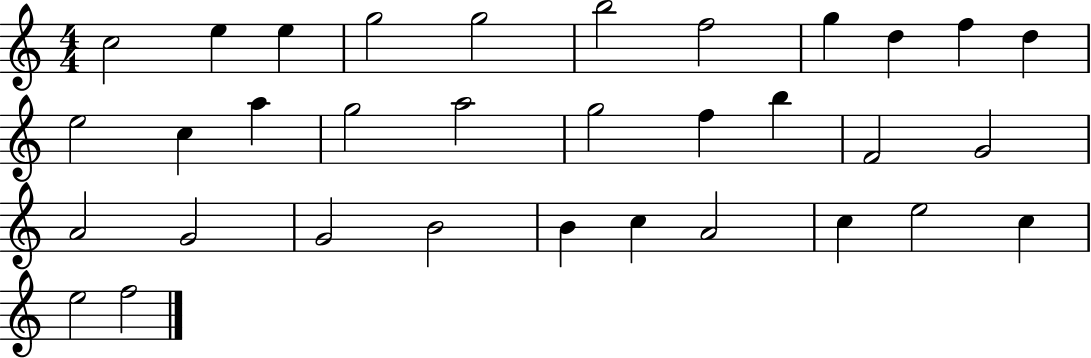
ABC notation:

X:1
T:
M:4/4
L:1/8
K:C
c4 e2 e2 | g4 g4 | b4 f4 | g2 d2 f2 d2 |
e4 c2 a2 | g4 a4 | g4 f2 b2 | F4 G4 |
A4 G4 | G4 B4 | B2 c2 A4 | c2 e4 c2 |
e4 f4 |]